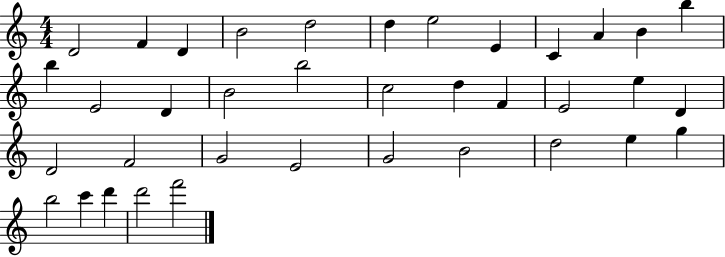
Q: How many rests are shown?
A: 0